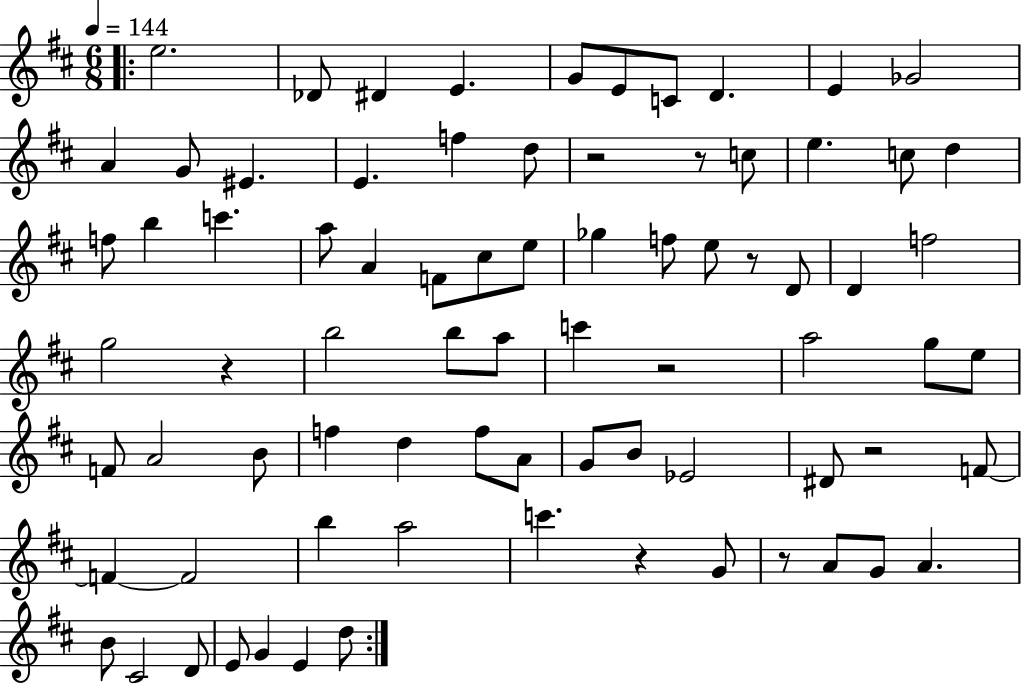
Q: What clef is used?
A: treble